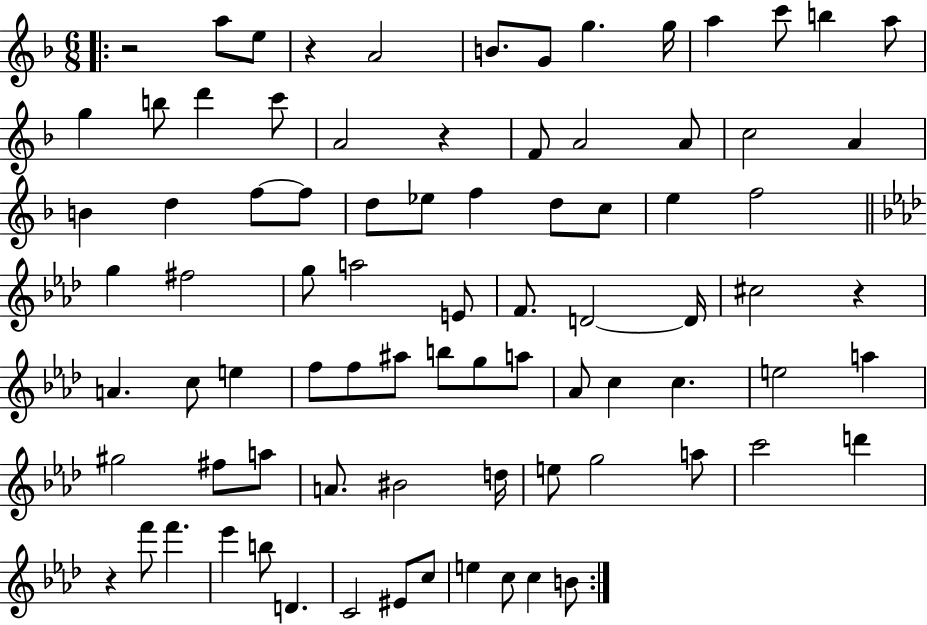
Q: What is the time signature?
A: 6/8